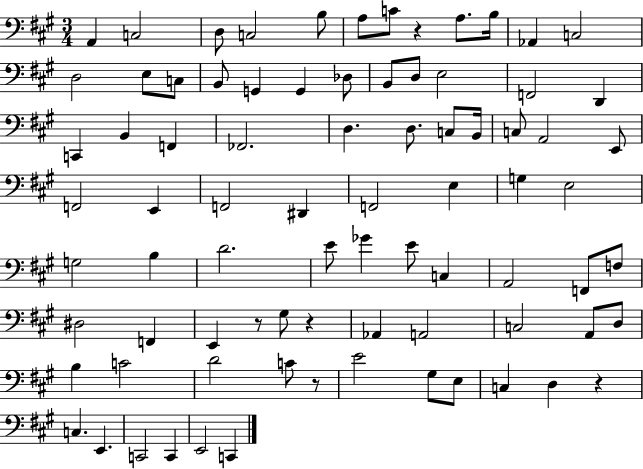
X:1
T:
M:3/4
L:1/8
K:A clef=bass
A,,2 =C,4 | D, =C,4 B, | A, =C z2 A,3/2 B,/2 | _A,,2 =C,4 |
D,4 E, =C, | B,, =G,,2 =G,,2 _D, | B,, D, E,4 | =F,,4 D,,2 |
=C,,2 B,,2 =F,,2 | _F,,6 | D,3 D,3/2 =C, B,,/2 | =C, A,,4 E,, |
=F,,4 E,,2 | =F,,4 ^D,,2 | =F,,4 E,2 | =G,2 E,4 |
=G,4 B,2 | D6 | E _G2 E =C,2 | A,,4 =F,, =F, |
^D,4 =F,,2 | E,,2 z G, z2 | _A,,2 =A,,4 | =C,4 A,, D, |
B,2 =C4 | D4 =C z | E4 G, E, | =C,2 D,2 z2 |
=C,3 E,,3 | =C,,4 =C,,2 | E,,4 =C,,2 |]